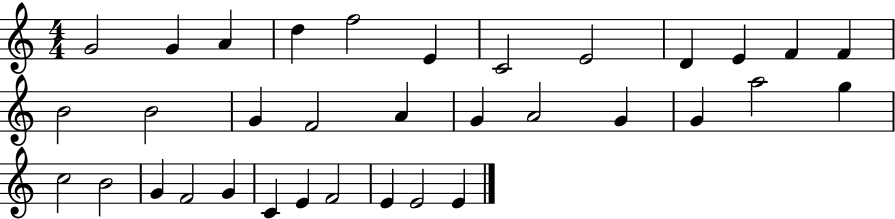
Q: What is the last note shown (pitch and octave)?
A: E4